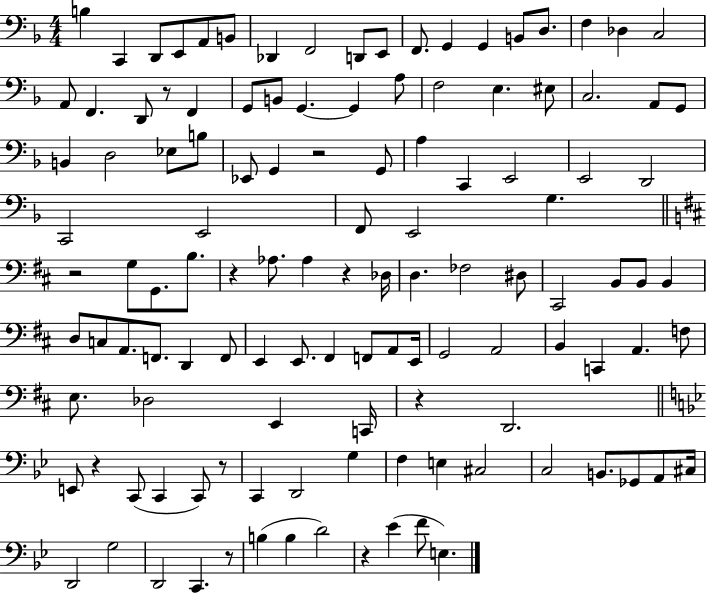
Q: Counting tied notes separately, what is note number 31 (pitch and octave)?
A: C3